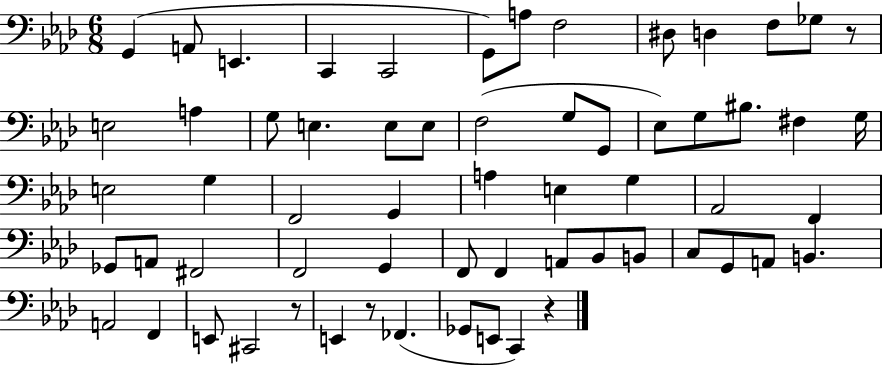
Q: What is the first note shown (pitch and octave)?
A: G2